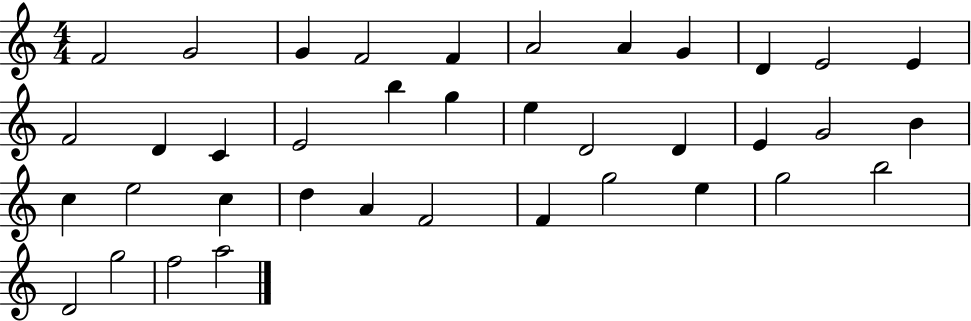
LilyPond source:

{
  \clef treble
  \numericTimeSignature
  \time 4/4
  \key c \major
  f'2 g'2 | g'4 f'2 f'4 | a'2 a'4 g'4 | d'4 e'2 e'4 | \break f'2 d'4 c'4 | e'2 b''4 g''4 | e''4 d'2 d'4 | e'4 g'2 b'4 | \break c''4 e''2 c''4 | d''4 a'4 f'2 | f'4 g''2 e''4 | g''2 b''2 | \break d'2 g''2 | f''2 a''2 | \bar "|."
}